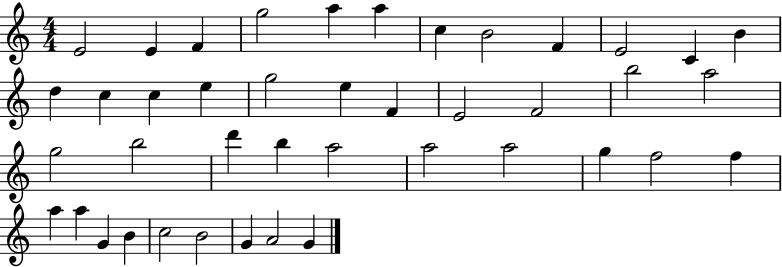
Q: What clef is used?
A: treble